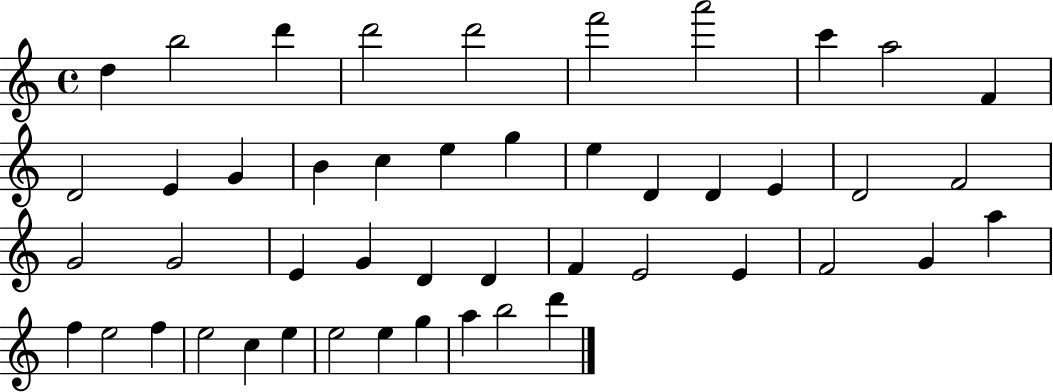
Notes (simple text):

D5/q B5/h D6/q D6/h D6/h F6/h A6/h C6/q A5/h F4/q D4/h E4/q G4/q B4/q C5/q E5/q G5/q E5/q D4/q D4/q E4/q D4/h F4/h G4/h G4/h E4/q G4/q D4/q D4/q F4/q E4/h E4/q F4/h G4/q A5/q F5/q E5/h F5/q E5/h C5/q E5/q E5/h E5/q G5/q A5/q B5/h D6/q